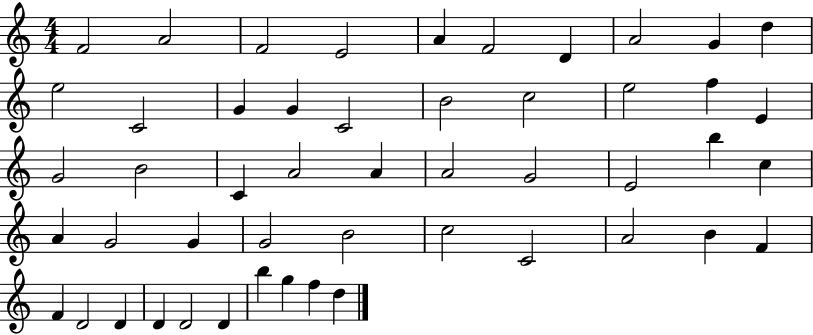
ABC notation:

X:1
T:
M:4/4
L:1/8
K:C
F4 A4 | F4 E4 | A2 F4 D2 | A4 G2 d2 |
e4 C4 | G2 G2 C4 | B4 c4 | e4 f2 E2 |
G4 B4 | C2 A4 A2 | A4 G4 | E4 b2 c2 |
A2 G4 G2 | G4 B4 | c4 C4 | A4 B2 F2 |
F2 D4 D2 | D2 D4 D2 | b2 g2 f2 d2 |]